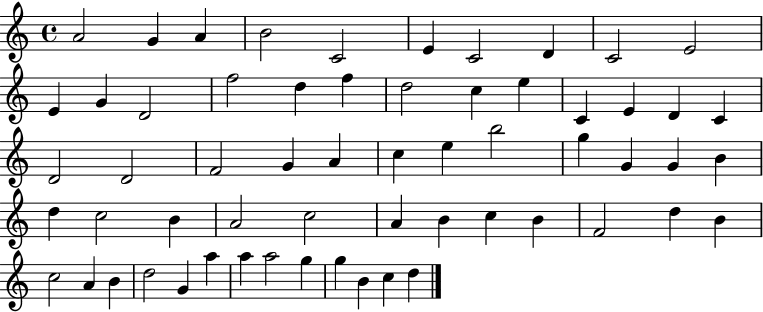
A4/h G4/q A4/q B4/h C4/h E4/q C4/h D4/q C4/h E4/h E4/q G4/q D4/h F5/h D5/q F5/q D5/h C5/q E5/q C4/q E4/q D4/q C4/q D4/h D4/h F4/h G4/q A4/q C5/q E5/q B5/h G5/q G4/q G4/q B4/q D5/q C5/h B4/q A4/h C5/h A4/q B4/q C5/q B4/q F4/h D5/q B4/q C5/h A4/q B4/q D5/h G4/q A5/q A5/q A5/h G5/q G5/q B4/q C5/q D5/q